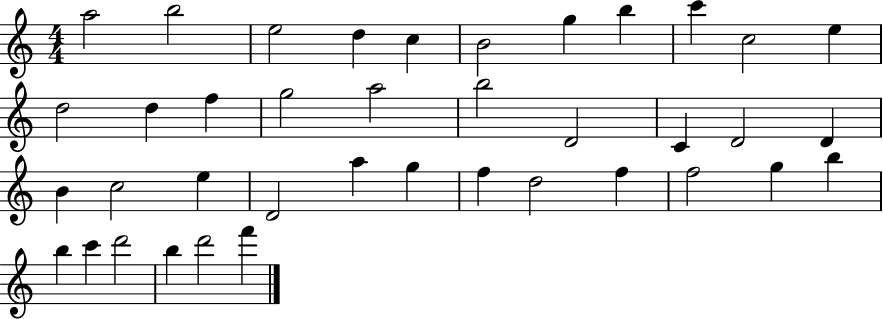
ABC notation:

X:1
T:
M:4/4
L:1/8
K:C
a4 b4 | e4 d2 c2 | B4 g2 b2 | c'2 c4 e2 |
d4 d2 f2 | g4 a4 | b4 D4 | C2 D4 D2 |
B2 c4 e2 | D4 a2 g2 | f2 d4 f2 | f4 g2 b2 |
b2 c'2 d'4 | b2 d'4 f'2 |]